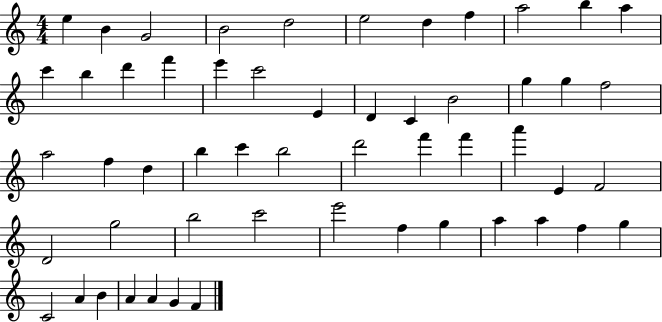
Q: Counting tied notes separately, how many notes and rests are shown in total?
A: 54